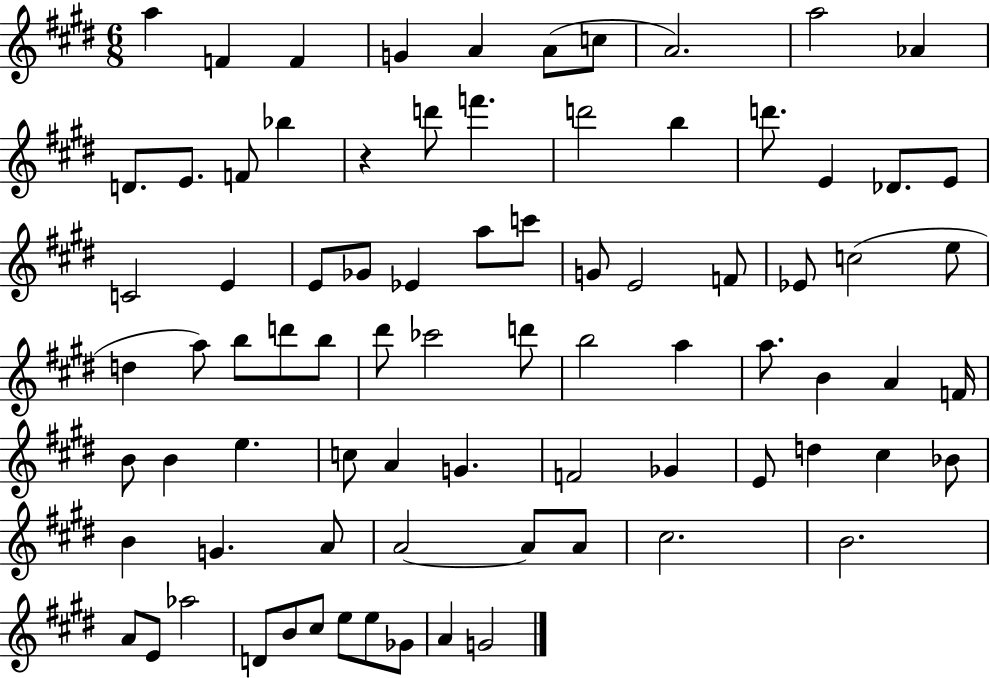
A5/q F4/q F4/q G4/q A4/q A4/e C5/e A4/h. A5/h Ab4/q D4/e. E4/e. F4/e Bb5/q R/q D6/e F6/q. D6/h B5/q D6/e. E4/q Db4/e. E4/e C4/h E4/q E4/e Gb4/e Eb4/q A5/e C6/e G4/e E4/h F4/e Eb4/e C5/h E5/e D5/q A5/e B5/e D6/e B5/e D#6/e Cb6/h D6/e B5/h A5/q A5/e. B4/q A4/q F4/s B4/e B4/q E5/q. C5/e A4/q G4/q. F4/h Gb4/q E4/e D5/q C#5/q Bb4/e B4/q G4/q. A4/e A4/h A4/e A4/e C#5/h. B4/h. A4/e E4/e Ab5/h D4/e B4/e C#5/e E5/e E5/e Gb4/e A4/q G4/h